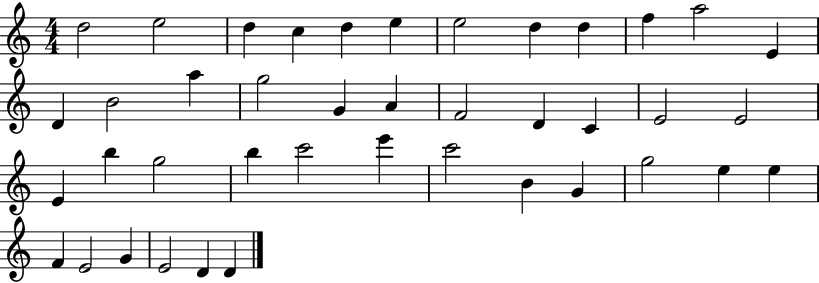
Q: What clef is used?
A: treble